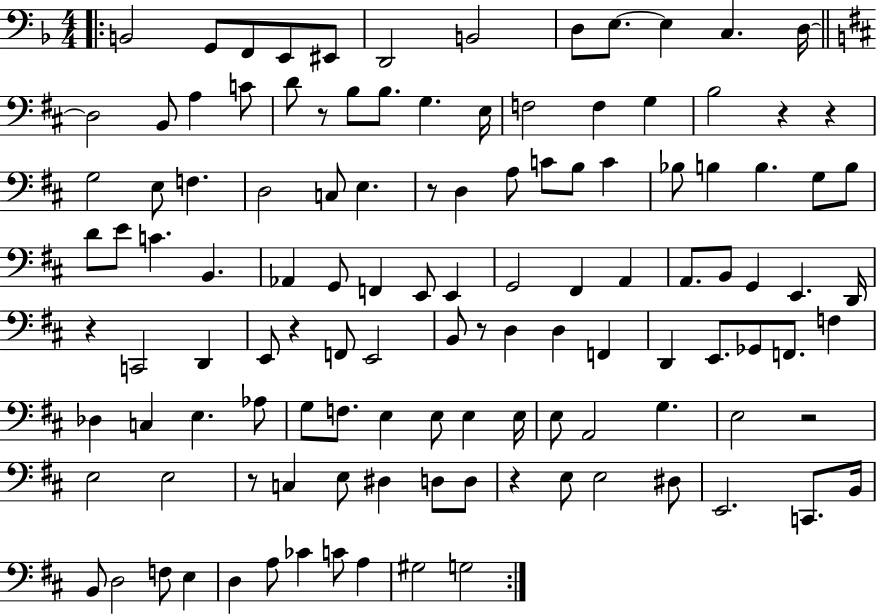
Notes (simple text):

B2/h G2/e F2/e E2/e E#2/e D2/h B2/h D3/e E3/e. E3/q C3/q. D3/s D3/h B2/e A3/q C4/e D4/e R/e B3/e B3/e. G3/q. E3/s F3/h F3/q G3/q B3/h R/q R/q G3/h E3/e F3/q. D3/h C3/e E3/q. R/e D3/q A3/e C4/e B3/e C4/q Bb3/e B3/q B3/q. G3/e B3/e D4/e E4/e C4/q. B2/q. Ab2/q G2/e F2/q E2/e E2/q G2/h F#2/q A2/q A2/e. B2/e G2/q E2/q. D2/s R/q C2/h D2/q E2/e R/q F2/e E2/h B2/e R/e D3/q D3/q F2/q D2/q E2/e. Gb2/e F2/e. F3/q Db3/q C3/q E3/q. Ab3/e G3/e F3/e. E3/q E3/e E3/q E3/s E3/e A2/h G3/q. E3/h R/h E3/h E3/h R/e C3/q E3/e D#3/q D3/e D3/e R/q E3/e E3/h D#3/e E2/h. C2/e. B2/s B2/e D3/h F3/e E3/q D3/q A3/e Cb4/q C4/e A3/q G#3/h G3/h